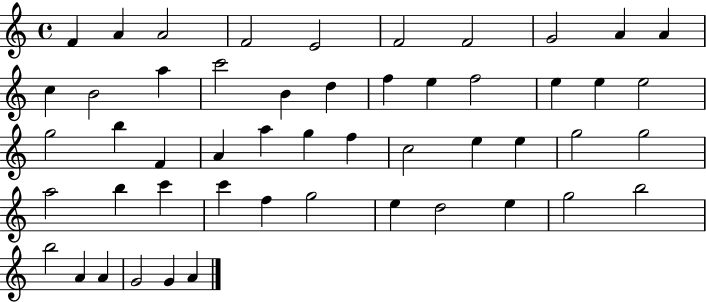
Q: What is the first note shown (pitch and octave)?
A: F4